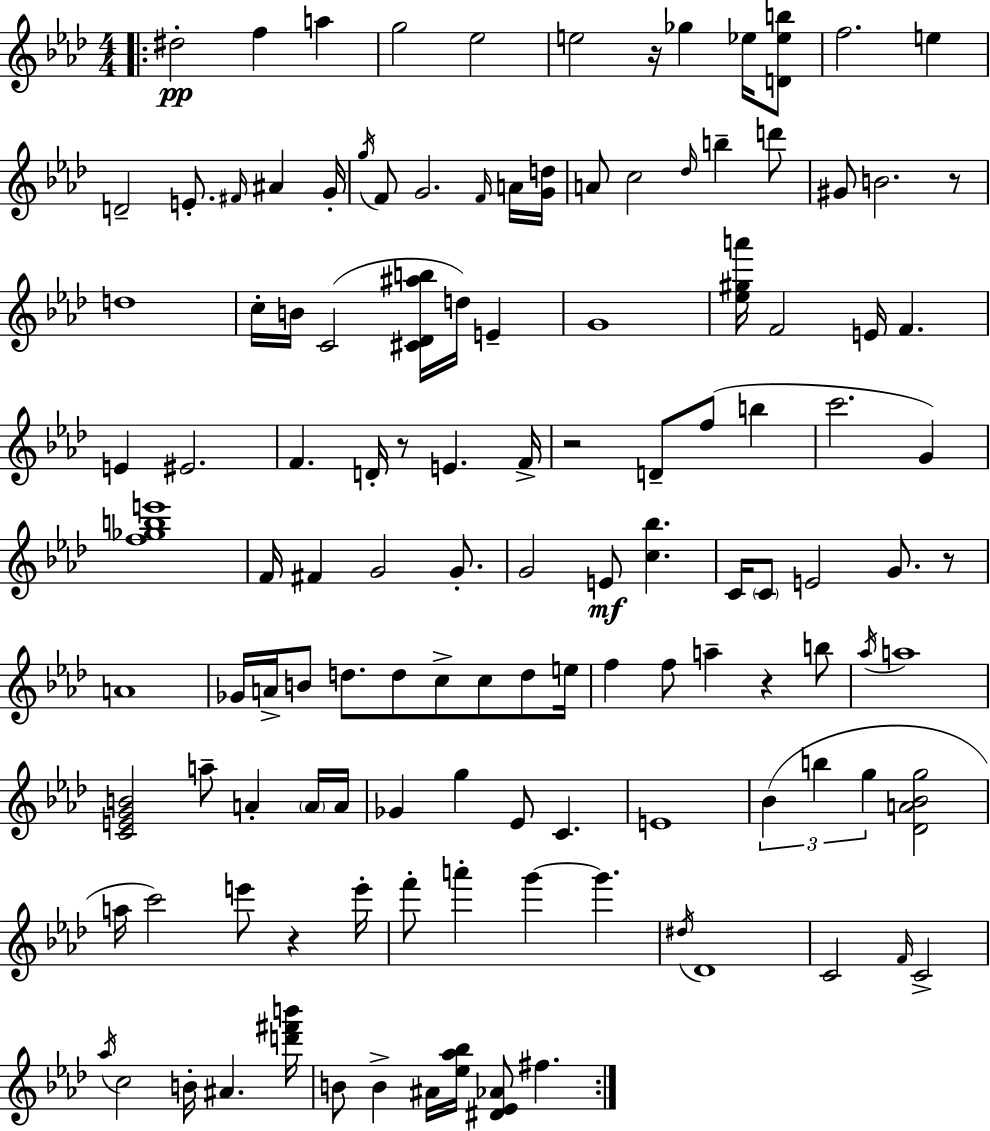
{
  \clef treble
  \numericTimeSignature
  \time 4/4
  \key f \minor
  \repeat volta 2 { \bar ".|:" dis''2-.\pp f''4 a''4 | g''2 ees''2 | e''2 r16 ges''4 ees''16 <d' ees'' b''>8 | f''2. e''4 | \break d'2-- e'8.-. \grace { fis'16 } ais'4 g'16-. | \acciaccatura { g''16 } f'8 g'2. \grace { f'16 } a'16 <g' d''>16 | a'8 c''2 \grace { des''16 } b''4-- d'''8 | gis'8 b'2. r8 | \break d''1 | c''16-. b'16 c'2( <cis' des' ais'' b''>16 d''16) e'4-- | g'1 | <ees'' gis'' a'''>16 f'2 e'16 f'4. | \break e'4 eis'2. | f'4. d'16-. r8 e'4. f'16-> | r2 d'8-- f''8( b''4 | c'''2. g'4) | \break <f'' ges'' b'' e'''>1 | f'16 fis'4 g'2 g'8.-. | g'2 e'8\mf <c'' bes''>4. | c'16 \parenthesize c'8 e'2 g'8. r8 | \break a'1 | ges'16 a'16-> b'8 d''8. d''8 c''8-> c''8 d''8 e''16 | f''4 f''8 a''4-- r4 b''8 | \acciaccatura { aes''16 } a''1 | \break <c' e' g' b'>2 a''8-- a'4-. \parenthesize a'16 a'16 | ges'4 g''4 ees'8 c'4. | e'1 | \tuplet 3/2 { bes'4( b''4 g''4 } <des' a' bes' g''>2 | \break a''16 c'''2) e'''8 r4 e'''16-. | f'''8-. a'''4-. g'''4~ g'''4. | \acciaccatura { dis''16 } des'1 | c'2 \grace { f'16 } c'2-> | \break \acciaccatura { aes''16 } c''2 b'16-. ais'4. <d''' fis''' b'''>16 | b'8 b'4-> ais'16 <ees'' aes'' bes''>16 <dis' ees' aes'>8 fis''4. | }
}